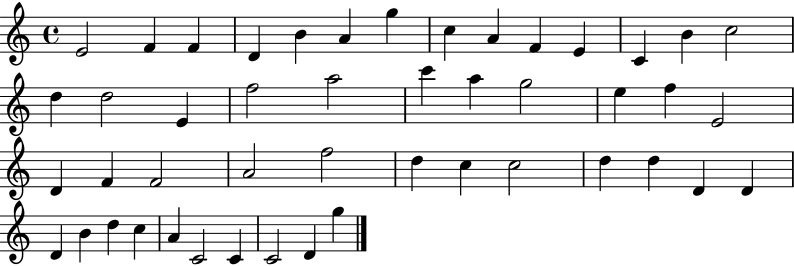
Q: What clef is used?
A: treble